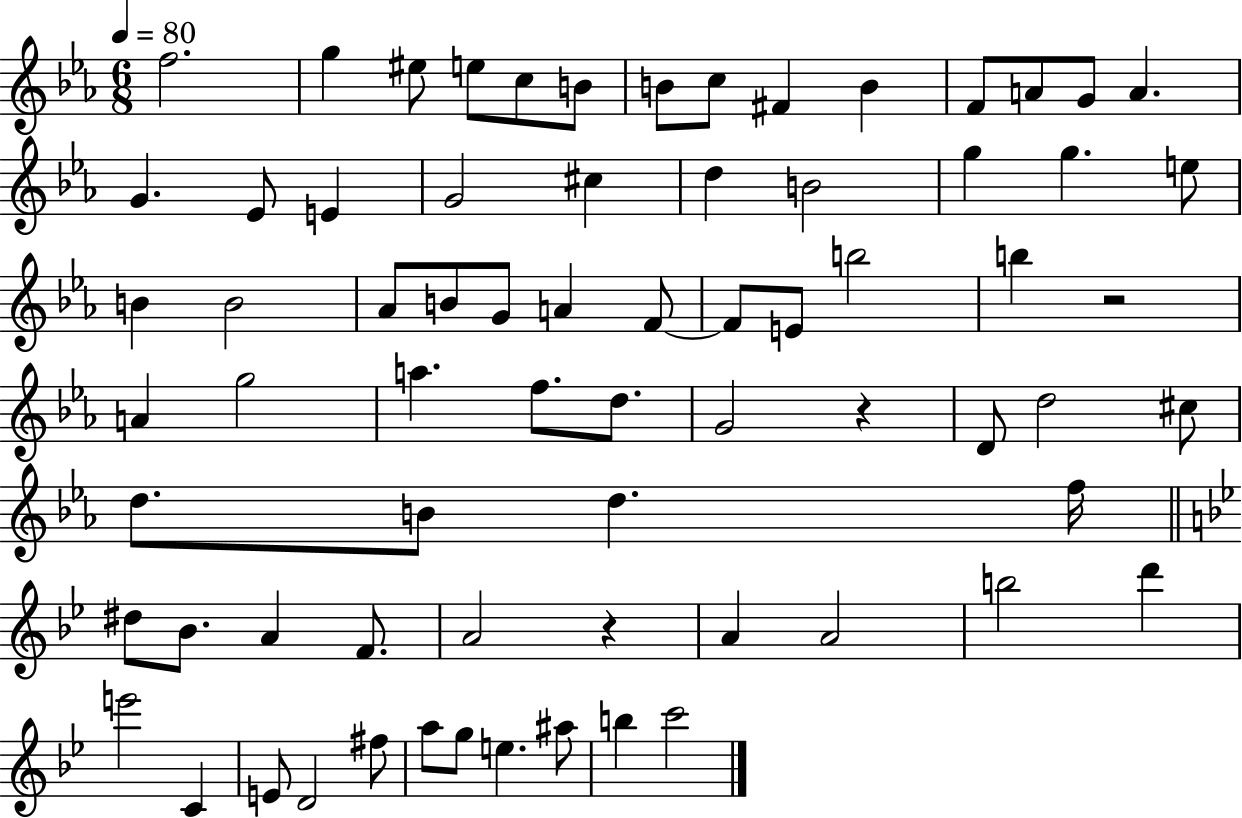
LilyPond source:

{
  \clef treble
  \numericTimeSignature
  \time 6/8
  \key ees \major
  \tempo 4 = 80
  f''2. | g''4 eis''8 e''8 c''8 b'8 | b'8 c''8 fis'4 b'4 | f'8 a'8 g'8 a'4. | \break g'4. ees'8 e'4 | g'2 cis''4 | d''4 b'2 | g''4 g''4. e''8 | \break b'4 b'2 | aes'8 b'8 g'8 a'4 f'8~ | f'8 e'8 b''2 | b''4 r2 | \break a'4 g''2 | a''4. f''8. d''8. | g'2 r4 | d'8 d''2 cis''8 | \break d''8. b'8 d''4. f''16 | \bar "||" \break \key bes \major dis''8 bes'8. a'4 f'8. | a'2 r4 | a'4 a'2 | b''2 d'''4 | \break e'''2 c'4 | e'8 d'2 fis''8 | a''8 g''8 e''4. ais''8 | b''4 c'''2 | \break \bar "|."
}